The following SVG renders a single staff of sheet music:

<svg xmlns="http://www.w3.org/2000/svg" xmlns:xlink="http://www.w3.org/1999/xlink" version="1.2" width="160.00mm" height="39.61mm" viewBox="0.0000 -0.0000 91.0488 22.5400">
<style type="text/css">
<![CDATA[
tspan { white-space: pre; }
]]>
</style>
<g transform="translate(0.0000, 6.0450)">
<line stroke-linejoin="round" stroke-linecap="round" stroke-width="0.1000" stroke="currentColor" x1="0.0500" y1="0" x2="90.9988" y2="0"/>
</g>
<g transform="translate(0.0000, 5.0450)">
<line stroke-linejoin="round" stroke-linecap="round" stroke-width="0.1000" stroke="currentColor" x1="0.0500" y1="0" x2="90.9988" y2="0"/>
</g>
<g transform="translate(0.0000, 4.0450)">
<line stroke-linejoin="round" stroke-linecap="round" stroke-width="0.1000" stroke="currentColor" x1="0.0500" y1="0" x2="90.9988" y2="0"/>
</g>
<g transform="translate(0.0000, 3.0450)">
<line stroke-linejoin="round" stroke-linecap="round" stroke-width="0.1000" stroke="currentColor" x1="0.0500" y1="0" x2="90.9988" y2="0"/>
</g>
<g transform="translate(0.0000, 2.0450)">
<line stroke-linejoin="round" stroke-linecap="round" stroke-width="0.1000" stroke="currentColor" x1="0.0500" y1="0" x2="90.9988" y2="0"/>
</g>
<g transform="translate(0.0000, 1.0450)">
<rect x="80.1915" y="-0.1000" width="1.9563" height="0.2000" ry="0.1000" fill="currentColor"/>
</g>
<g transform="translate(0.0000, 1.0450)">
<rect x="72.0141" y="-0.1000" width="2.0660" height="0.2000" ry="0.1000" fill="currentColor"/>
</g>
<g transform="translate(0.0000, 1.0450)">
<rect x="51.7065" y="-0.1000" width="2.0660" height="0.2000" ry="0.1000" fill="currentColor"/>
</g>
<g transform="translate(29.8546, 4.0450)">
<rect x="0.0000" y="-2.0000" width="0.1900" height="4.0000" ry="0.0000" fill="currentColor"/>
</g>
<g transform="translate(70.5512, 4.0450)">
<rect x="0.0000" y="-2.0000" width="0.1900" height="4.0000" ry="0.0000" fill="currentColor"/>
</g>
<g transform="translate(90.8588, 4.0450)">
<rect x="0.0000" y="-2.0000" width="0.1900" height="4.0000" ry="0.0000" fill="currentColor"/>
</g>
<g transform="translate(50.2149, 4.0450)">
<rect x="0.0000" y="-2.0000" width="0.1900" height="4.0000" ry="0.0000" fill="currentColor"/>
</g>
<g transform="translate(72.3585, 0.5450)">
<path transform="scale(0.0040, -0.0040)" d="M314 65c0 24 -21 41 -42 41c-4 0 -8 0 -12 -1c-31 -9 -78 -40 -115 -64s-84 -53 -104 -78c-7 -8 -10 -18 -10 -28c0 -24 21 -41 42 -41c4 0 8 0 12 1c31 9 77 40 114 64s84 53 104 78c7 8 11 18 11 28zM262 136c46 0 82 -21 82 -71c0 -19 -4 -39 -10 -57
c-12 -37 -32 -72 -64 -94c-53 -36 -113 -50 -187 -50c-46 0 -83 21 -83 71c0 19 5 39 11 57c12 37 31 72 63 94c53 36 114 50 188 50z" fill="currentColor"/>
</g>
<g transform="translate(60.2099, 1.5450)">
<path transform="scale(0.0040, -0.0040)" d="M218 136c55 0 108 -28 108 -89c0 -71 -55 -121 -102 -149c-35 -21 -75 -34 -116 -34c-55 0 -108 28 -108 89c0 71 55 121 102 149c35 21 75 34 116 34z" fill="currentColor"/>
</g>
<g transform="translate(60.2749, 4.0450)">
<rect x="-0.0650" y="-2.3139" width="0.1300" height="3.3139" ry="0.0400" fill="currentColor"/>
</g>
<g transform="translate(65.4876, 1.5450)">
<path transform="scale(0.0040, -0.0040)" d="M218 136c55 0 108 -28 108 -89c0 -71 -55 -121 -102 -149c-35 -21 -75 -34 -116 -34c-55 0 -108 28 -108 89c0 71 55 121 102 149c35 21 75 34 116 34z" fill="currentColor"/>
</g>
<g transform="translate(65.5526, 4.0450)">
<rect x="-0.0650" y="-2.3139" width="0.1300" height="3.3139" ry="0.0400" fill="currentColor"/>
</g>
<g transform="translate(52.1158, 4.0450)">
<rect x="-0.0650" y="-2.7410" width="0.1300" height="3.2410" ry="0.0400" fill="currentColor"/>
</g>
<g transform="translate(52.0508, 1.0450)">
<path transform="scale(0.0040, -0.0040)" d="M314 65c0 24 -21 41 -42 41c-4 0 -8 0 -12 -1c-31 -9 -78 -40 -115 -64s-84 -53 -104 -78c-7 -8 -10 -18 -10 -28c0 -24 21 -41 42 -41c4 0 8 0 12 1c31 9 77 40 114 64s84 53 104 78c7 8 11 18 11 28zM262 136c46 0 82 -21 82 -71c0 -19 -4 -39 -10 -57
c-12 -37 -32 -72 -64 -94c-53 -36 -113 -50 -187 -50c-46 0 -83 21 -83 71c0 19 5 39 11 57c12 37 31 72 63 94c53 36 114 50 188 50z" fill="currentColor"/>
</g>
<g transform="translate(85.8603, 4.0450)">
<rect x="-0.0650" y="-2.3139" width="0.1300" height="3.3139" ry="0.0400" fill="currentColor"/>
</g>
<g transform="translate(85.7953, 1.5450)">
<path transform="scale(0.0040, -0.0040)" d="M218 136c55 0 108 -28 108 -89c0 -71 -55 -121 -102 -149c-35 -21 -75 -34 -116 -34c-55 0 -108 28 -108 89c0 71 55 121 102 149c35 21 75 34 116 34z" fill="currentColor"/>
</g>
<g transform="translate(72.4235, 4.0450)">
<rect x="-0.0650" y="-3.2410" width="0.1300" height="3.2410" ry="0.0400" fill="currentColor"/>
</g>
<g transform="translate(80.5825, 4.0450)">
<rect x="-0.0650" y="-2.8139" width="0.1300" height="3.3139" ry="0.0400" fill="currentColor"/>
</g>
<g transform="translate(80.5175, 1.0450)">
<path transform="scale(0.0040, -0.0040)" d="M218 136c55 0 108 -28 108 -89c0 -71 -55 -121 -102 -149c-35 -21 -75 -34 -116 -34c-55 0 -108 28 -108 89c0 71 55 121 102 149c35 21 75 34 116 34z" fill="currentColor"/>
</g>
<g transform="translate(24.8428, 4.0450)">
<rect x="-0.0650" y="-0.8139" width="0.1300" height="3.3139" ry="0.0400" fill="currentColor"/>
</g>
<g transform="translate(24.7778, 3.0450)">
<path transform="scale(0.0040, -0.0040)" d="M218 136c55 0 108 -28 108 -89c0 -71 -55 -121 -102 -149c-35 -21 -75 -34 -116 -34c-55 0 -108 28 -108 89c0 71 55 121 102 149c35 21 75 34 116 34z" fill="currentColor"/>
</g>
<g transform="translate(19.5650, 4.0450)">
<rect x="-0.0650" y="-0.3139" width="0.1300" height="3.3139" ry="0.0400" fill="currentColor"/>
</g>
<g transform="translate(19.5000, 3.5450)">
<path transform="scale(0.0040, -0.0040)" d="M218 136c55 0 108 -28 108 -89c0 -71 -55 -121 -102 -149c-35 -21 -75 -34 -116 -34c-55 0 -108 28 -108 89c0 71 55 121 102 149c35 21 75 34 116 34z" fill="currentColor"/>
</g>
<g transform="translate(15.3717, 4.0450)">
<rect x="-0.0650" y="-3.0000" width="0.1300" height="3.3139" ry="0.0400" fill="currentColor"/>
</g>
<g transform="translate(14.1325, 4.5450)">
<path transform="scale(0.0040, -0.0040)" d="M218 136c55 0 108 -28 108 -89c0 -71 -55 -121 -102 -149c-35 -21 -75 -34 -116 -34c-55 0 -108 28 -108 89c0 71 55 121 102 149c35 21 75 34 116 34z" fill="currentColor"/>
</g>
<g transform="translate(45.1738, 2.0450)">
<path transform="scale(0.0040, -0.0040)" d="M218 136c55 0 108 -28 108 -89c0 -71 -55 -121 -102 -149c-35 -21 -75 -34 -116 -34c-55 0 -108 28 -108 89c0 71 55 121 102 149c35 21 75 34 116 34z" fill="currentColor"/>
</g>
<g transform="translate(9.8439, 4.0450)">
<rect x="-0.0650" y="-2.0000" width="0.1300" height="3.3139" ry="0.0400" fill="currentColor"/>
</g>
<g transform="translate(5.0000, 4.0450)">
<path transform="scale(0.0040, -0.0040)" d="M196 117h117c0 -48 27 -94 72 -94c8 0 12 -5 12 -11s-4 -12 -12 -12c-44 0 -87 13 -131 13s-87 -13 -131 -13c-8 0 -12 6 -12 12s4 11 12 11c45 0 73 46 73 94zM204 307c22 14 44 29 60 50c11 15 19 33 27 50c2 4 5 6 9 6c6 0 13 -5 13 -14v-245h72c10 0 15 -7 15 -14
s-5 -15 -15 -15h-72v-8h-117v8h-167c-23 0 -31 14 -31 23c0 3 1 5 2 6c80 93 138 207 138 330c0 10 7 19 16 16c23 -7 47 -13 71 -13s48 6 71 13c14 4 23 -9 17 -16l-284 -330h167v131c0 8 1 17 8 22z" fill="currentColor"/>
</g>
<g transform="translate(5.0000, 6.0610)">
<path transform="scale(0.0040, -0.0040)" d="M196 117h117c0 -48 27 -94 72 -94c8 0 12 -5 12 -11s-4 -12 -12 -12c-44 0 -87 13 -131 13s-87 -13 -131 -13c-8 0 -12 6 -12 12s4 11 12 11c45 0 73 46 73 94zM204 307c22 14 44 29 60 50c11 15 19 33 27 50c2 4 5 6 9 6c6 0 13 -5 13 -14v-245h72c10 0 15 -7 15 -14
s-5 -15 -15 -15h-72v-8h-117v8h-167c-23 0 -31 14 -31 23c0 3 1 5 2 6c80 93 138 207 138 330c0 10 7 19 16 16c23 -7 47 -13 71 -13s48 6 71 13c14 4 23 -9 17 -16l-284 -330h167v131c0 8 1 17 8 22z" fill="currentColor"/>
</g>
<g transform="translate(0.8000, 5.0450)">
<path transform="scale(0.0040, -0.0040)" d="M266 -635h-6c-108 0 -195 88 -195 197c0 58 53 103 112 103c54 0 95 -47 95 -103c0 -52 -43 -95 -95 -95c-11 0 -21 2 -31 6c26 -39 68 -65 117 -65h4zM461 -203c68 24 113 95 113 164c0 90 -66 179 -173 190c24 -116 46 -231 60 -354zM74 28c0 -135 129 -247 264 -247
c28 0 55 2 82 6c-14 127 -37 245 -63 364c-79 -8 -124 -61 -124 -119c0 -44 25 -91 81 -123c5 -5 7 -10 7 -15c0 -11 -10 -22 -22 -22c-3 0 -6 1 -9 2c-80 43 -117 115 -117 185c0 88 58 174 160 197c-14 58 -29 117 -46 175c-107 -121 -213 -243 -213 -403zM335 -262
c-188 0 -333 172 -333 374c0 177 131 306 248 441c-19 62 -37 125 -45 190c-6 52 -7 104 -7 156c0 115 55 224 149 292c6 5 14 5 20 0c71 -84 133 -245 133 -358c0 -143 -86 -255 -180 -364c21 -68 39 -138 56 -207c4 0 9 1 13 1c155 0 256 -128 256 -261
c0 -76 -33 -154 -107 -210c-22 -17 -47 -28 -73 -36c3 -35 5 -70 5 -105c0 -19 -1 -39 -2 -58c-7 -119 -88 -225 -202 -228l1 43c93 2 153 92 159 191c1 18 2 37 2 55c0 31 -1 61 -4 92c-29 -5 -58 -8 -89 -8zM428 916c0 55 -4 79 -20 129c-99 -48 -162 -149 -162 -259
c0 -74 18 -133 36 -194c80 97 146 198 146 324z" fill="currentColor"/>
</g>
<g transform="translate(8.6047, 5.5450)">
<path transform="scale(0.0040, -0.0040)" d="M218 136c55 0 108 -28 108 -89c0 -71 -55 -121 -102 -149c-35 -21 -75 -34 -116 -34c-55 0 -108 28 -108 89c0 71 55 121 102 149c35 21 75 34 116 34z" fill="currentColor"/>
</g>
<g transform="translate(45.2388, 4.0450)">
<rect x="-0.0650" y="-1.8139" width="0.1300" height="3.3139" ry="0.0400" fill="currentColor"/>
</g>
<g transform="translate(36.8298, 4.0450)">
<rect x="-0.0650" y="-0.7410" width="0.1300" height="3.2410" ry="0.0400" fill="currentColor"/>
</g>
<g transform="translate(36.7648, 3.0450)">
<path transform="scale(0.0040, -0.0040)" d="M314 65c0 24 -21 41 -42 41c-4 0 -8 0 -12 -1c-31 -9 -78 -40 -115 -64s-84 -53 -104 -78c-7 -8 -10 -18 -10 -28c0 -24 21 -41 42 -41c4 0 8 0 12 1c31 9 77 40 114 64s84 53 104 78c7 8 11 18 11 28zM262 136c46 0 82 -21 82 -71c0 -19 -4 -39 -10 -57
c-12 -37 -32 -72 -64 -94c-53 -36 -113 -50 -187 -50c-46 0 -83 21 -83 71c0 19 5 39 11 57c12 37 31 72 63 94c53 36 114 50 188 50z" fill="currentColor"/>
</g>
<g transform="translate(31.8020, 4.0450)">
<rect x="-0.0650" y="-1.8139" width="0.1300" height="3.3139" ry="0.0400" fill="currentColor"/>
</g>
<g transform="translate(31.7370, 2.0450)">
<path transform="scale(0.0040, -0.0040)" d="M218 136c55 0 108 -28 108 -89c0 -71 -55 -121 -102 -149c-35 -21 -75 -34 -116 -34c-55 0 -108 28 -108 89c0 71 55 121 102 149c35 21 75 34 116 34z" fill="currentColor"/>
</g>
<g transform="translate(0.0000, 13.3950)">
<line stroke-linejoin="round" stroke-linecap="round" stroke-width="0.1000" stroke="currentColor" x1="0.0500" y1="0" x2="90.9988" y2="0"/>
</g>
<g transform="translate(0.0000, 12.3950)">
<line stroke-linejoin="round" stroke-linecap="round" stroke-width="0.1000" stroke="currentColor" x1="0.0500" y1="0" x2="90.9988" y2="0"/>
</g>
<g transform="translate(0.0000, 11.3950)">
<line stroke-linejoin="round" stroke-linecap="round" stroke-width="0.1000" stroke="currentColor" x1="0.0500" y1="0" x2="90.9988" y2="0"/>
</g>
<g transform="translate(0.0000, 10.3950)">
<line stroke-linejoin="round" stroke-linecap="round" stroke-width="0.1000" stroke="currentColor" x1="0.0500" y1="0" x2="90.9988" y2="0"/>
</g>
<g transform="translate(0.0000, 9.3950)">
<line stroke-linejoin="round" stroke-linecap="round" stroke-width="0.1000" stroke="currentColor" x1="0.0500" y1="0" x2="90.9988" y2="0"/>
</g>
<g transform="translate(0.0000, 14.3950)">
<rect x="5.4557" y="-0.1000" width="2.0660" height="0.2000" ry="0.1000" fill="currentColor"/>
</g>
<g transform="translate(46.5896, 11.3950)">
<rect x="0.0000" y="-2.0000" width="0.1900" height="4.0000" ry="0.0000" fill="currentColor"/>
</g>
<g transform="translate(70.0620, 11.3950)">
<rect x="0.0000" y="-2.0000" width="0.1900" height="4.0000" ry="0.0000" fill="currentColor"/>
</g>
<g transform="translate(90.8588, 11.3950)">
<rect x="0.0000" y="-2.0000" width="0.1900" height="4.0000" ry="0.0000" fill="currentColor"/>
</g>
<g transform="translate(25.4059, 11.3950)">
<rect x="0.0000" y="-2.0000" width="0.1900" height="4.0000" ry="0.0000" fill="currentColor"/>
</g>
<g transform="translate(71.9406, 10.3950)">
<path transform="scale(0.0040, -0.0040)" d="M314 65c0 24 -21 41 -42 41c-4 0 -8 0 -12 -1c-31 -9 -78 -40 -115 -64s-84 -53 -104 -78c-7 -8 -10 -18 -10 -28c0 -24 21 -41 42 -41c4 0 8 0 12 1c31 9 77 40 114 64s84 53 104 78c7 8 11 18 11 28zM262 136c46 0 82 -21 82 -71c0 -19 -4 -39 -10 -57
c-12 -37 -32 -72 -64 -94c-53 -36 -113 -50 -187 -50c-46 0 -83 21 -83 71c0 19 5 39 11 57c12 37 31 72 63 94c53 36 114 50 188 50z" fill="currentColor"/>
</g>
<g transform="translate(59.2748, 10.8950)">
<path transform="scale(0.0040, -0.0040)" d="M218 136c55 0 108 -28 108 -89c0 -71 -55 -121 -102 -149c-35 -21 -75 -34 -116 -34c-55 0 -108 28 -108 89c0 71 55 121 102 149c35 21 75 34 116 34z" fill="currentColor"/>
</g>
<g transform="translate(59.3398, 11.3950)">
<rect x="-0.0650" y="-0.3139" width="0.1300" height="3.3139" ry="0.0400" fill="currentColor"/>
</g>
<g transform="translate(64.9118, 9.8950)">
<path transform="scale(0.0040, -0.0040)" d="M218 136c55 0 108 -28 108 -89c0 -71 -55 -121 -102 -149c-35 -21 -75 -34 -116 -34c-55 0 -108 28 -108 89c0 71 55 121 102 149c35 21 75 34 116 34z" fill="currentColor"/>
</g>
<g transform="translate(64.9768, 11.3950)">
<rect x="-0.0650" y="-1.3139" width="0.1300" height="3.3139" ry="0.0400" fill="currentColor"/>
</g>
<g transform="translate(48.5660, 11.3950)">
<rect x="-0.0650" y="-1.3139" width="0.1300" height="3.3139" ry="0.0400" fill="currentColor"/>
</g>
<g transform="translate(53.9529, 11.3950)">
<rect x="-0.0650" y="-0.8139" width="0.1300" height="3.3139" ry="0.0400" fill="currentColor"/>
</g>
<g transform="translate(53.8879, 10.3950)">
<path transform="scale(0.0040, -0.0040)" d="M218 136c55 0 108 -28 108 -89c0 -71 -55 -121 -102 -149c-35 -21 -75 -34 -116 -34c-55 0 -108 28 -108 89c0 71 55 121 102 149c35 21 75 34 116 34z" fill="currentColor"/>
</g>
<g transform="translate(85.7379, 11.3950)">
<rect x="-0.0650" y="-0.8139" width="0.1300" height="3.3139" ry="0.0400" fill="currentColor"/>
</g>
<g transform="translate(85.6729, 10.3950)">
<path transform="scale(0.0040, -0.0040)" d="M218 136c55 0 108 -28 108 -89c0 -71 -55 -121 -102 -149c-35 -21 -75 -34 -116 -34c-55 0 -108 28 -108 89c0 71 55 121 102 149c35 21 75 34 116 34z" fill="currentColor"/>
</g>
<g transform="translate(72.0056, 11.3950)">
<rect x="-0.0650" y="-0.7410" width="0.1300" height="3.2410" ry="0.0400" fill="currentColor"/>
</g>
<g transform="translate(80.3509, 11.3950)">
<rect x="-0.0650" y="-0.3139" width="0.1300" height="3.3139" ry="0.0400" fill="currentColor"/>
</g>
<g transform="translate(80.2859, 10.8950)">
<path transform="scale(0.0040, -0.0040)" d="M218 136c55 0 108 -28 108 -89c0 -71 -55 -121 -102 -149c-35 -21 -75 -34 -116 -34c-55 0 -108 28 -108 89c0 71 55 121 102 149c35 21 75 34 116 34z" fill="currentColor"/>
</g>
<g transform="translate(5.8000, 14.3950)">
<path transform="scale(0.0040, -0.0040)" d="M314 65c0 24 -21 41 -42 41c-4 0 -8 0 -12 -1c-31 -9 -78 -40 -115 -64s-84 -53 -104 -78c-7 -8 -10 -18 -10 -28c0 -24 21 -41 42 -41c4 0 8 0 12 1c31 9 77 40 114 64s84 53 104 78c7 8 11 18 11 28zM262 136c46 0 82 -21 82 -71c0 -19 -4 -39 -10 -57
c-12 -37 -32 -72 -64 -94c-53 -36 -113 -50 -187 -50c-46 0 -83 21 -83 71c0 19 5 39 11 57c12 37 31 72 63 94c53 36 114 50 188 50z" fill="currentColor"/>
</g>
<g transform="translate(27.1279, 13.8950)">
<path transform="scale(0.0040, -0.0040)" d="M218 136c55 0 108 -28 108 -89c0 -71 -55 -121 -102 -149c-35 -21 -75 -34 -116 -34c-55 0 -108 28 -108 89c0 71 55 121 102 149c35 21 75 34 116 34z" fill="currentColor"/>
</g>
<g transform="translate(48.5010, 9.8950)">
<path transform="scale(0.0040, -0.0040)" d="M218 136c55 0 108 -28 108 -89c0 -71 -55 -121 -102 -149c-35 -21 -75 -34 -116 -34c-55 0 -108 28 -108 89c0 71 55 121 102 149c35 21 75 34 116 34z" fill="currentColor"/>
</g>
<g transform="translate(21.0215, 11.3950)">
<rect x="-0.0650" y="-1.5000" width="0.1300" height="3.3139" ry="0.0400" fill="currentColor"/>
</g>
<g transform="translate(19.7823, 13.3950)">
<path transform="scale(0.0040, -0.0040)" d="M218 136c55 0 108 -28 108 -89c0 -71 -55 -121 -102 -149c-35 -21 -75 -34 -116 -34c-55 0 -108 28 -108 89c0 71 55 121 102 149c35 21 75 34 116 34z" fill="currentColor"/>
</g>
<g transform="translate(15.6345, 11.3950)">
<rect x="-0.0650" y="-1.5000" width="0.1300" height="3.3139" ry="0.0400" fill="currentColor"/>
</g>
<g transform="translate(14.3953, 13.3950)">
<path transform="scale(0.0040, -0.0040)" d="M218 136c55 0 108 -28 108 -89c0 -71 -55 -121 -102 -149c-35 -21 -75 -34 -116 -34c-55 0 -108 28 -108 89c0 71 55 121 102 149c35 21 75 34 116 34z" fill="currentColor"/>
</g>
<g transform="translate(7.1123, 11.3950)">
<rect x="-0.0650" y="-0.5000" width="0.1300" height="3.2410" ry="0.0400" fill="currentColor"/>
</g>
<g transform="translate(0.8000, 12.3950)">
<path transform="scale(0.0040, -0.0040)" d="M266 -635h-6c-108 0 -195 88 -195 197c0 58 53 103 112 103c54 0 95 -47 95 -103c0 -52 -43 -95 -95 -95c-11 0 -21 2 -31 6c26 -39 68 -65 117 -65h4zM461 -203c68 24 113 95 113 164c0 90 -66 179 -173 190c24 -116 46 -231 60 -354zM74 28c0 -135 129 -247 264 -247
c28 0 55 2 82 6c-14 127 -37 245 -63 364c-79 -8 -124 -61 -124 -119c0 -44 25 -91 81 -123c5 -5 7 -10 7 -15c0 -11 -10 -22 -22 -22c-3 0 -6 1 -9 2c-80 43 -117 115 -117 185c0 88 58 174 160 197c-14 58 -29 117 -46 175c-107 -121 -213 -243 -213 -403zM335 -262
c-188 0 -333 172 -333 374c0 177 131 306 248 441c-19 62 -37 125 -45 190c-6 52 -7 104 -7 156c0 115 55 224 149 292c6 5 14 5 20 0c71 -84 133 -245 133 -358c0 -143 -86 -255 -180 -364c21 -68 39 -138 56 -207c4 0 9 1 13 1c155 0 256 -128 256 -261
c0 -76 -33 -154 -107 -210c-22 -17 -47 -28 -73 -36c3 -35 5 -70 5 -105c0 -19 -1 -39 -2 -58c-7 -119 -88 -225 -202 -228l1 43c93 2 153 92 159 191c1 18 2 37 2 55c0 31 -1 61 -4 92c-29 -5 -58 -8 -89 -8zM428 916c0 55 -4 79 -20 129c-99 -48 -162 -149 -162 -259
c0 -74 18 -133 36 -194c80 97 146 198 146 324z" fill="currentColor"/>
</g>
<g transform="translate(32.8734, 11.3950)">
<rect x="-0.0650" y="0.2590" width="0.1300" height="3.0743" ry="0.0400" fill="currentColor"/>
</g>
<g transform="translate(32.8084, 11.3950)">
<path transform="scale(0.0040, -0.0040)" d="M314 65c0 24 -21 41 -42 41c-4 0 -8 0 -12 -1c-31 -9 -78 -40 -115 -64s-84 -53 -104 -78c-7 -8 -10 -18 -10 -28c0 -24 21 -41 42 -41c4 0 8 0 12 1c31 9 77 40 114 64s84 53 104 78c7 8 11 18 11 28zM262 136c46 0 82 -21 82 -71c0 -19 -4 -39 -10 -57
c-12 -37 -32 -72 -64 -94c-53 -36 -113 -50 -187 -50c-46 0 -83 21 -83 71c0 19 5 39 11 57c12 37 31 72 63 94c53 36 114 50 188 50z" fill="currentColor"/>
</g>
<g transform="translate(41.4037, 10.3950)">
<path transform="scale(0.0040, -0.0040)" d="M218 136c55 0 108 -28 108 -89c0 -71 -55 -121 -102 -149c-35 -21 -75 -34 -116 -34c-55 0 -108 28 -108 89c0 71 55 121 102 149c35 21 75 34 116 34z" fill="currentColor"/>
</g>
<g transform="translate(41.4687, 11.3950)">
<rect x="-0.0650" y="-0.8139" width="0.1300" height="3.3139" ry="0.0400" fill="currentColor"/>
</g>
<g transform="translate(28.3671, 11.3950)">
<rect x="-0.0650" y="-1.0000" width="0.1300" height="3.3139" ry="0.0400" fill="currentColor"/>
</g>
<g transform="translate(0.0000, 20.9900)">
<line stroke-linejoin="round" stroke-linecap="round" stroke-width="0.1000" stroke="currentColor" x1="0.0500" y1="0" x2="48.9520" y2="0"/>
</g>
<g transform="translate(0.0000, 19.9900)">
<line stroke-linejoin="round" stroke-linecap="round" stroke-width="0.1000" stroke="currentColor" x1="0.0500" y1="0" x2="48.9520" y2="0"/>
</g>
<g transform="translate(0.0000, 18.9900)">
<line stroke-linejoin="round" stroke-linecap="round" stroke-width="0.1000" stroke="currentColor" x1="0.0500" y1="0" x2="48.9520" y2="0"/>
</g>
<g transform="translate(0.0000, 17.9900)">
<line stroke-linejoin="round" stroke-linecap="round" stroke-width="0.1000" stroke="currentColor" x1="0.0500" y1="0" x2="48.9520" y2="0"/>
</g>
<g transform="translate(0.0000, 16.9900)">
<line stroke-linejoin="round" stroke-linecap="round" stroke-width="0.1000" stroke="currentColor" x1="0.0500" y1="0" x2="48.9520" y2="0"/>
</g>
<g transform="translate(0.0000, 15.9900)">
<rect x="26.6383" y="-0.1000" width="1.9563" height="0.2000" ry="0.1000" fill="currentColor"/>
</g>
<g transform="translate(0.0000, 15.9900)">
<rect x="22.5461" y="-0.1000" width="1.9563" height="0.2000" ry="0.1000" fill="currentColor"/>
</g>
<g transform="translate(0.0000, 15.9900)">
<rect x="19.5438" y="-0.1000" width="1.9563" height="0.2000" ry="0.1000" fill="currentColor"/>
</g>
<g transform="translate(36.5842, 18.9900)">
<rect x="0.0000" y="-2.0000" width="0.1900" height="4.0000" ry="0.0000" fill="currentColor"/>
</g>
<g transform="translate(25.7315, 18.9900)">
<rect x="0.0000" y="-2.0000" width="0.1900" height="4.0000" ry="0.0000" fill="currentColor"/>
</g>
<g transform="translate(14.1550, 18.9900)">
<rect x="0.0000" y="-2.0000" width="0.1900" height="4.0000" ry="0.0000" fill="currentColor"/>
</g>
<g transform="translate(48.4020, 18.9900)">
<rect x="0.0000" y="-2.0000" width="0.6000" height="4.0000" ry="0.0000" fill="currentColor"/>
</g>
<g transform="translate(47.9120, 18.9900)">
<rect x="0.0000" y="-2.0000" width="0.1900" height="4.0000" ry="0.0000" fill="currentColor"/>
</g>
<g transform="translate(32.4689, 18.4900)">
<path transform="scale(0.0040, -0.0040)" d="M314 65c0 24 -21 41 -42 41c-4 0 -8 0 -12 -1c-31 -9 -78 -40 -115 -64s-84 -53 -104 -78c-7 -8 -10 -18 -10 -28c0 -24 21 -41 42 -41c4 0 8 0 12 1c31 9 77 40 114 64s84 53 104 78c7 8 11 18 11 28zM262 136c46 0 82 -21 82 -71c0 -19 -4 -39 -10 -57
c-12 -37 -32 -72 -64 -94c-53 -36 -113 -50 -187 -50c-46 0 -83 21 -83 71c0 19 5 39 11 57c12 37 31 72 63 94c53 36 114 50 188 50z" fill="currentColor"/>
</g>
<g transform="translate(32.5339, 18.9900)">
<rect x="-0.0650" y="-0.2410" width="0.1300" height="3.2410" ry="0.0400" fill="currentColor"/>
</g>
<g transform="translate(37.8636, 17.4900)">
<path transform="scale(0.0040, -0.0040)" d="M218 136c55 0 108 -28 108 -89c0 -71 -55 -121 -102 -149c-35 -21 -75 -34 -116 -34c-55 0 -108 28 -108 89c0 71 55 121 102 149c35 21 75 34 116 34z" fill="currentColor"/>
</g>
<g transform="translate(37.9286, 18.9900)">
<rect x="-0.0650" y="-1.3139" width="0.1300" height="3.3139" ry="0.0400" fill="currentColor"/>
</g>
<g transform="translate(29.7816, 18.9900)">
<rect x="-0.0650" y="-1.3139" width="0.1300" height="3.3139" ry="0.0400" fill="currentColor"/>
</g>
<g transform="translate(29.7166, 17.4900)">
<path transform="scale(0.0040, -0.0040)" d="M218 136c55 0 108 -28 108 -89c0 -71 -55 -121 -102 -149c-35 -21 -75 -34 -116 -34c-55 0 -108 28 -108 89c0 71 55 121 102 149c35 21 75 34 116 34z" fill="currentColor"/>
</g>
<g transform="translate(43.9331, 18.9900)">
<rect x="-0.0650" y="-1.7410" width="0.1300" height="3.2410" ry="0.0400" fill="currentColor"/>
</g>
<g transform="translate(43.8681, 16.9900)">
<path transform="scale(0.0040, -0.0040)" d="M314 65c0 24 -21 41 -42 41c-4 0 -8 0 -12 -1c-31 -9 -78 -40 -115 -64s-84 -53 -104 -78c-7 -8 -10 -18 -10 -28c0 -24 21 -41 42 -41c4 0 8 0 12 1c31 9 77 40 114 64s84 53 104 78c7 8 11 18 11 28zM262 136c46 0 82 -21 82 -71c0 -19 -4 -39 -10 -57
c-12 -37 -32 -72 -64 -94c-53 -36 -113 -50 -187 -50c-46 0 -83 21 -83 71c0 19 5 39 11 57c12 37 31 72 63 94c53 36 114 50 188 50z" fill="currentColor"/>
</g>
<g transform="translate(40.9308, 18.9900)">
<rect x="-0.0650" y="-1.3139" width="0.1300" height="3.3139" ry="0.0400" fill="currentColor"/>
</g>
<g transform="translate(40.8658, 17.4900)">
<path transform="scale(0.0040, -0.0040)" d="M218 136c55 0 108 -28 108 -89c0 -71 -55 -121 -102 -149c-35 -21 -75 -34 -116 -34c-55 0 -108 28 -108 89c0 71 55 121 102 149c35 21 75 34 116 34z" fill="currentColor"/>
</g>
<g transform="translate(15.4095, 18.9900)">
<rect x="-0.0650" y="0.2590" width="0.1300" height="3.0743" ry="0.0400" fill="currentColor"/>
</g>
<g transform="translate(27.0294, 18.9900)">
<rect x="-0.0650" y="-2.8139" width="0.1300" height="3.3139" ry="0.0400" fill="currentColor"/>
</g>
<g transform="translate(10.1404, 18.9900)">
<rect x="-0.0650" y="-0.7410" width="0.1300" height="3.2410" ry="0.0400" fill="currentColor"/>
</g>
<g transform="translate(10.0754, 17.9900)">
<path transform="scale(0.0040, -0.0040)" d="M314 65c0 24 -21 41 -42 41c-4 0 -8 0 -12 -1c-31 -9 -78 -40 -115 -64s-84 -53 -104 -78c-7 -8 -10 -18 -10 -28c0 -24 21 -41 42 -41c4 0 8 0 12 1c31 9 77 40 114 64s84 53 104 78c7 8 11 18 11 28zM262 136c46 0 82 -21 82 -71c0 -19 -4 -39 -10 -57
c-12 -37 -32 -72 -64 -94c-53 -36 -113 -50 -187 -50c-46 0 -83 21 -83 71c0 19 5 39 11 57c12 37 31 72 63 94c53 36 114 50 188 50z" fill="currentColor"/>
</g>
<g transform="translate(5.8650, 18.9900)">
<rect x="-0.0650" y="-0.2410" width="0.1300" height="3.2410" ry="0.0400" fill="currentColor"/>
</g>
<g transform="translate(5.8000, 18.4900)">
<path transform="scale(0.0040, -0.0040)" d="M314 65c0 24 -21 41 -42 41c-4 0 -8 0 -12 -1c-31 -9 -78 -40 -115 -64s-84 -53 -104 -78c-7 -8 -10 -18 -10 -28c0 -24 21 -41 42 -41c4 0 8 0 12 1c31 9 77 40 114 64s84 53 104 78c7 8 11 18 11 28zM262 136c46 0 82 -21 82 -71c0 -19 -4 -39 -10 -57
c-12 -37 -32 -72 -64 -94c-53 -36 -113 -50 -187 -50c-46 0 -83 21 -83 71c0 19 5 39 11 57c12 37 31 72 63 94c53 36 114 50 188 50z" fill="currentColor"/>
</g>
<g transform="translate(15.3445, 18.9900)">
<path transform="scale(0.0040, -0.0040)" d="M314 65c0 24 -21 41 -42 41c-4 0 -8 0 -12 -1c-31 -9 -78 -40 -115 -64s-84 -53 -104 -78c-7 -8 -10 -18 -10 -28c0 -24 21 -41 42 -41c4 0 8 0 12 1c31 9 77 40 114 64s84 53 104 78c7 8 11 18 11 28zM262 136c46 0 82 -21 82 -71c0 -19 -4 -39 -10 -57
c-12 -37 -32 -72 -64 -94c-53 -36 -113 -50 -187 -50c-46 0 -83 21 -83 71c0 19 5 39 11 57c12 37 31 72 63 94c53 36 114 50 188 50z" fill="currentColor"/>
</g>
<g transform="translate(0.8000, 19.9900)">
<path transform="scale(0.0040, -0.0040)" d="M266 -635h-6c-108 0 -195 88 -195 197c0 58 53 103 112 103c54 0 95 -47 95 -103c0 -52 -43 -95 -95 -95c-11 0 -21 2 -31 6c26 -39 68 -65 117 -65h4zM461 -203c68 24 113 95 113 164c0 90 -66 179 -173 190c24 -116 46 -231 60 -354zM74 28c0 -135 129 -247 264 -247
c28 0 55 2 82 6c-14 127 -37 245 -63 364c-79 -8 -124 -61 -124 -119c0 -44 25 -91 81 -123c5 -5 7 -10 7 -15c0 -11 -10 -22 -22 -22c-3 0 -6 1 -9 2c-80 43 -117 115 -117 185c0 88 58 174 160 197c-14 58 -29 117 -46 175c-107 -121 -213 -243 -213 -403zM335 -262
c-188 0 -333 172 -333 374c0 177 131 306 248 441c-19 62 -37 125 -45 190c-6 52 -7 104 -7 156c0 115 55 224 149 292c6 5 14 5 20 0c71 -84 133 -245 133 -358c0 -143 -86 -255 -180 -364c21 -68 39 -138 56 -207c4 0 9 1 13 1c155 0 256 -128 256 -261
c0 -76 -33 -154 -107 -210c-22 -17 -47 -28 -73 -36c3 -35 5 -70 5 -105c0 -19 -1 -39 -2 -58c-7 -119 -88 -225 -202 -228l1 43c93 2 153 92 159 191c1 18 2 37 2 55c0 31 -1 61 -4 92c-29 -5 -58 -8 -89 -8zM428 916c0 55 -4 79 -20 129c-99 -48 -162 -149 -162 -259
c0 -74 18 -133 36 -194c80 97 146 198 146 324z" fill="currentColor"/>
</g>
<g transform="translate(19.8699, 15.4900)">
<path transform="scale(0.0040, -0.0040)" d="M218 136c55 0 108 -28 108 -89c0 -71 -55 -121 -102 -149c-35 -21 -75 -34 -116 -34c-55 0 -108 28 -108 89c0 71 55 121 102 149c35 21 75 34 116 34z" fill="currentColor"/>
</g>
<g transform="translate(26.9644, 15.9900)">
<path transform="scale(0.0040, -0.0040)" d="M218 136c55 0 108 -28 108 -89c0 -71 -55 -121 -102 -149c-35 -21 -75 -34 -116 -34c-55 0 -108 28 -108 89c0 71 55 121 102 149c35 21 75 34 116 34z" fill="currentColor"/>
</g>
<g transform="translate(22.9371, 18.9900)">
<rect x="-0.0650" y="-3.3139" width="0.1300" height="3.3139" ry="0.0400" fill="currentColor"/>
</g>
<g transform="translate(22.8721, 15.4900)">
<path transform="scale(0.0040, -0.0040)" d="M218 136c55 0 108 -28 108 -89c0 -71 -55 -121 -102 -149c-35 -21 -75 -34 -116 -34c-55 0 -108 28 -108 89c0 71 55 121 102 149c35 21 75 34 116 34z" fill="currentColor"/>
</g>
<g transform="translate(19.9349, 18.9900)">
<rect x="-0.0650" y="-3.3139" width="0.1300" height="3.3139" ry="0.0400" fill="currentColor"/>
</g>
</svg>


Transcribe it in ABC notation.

X:1
T:
M:4/4
L:1/8
K:C
F2 A2 c2 d2 | f2 d4 f2 | a4 g2 g2 | b4 a2 g2 |
C4 E2 E2 | D2 B4 d2 | e2 d2 c2 e2 | d4 c2 d2 |
c4 d4 | B4 b2 b2 | a2 e2 c4 | e2 e2 f4 |]